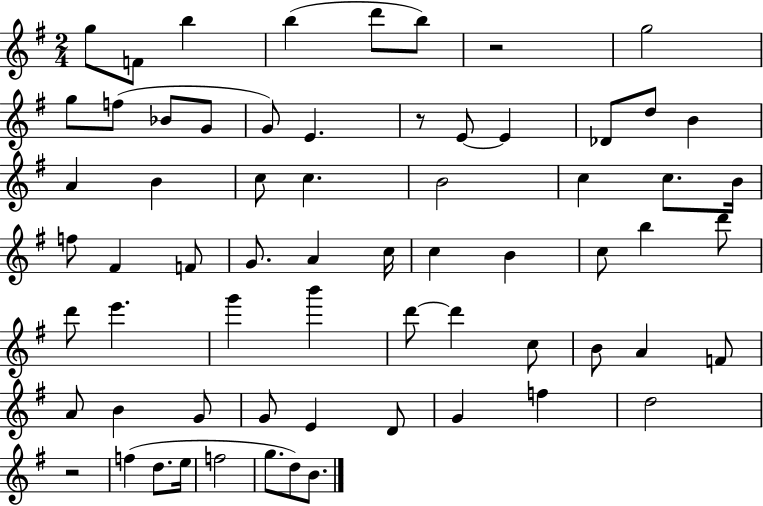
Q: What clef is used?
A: treble